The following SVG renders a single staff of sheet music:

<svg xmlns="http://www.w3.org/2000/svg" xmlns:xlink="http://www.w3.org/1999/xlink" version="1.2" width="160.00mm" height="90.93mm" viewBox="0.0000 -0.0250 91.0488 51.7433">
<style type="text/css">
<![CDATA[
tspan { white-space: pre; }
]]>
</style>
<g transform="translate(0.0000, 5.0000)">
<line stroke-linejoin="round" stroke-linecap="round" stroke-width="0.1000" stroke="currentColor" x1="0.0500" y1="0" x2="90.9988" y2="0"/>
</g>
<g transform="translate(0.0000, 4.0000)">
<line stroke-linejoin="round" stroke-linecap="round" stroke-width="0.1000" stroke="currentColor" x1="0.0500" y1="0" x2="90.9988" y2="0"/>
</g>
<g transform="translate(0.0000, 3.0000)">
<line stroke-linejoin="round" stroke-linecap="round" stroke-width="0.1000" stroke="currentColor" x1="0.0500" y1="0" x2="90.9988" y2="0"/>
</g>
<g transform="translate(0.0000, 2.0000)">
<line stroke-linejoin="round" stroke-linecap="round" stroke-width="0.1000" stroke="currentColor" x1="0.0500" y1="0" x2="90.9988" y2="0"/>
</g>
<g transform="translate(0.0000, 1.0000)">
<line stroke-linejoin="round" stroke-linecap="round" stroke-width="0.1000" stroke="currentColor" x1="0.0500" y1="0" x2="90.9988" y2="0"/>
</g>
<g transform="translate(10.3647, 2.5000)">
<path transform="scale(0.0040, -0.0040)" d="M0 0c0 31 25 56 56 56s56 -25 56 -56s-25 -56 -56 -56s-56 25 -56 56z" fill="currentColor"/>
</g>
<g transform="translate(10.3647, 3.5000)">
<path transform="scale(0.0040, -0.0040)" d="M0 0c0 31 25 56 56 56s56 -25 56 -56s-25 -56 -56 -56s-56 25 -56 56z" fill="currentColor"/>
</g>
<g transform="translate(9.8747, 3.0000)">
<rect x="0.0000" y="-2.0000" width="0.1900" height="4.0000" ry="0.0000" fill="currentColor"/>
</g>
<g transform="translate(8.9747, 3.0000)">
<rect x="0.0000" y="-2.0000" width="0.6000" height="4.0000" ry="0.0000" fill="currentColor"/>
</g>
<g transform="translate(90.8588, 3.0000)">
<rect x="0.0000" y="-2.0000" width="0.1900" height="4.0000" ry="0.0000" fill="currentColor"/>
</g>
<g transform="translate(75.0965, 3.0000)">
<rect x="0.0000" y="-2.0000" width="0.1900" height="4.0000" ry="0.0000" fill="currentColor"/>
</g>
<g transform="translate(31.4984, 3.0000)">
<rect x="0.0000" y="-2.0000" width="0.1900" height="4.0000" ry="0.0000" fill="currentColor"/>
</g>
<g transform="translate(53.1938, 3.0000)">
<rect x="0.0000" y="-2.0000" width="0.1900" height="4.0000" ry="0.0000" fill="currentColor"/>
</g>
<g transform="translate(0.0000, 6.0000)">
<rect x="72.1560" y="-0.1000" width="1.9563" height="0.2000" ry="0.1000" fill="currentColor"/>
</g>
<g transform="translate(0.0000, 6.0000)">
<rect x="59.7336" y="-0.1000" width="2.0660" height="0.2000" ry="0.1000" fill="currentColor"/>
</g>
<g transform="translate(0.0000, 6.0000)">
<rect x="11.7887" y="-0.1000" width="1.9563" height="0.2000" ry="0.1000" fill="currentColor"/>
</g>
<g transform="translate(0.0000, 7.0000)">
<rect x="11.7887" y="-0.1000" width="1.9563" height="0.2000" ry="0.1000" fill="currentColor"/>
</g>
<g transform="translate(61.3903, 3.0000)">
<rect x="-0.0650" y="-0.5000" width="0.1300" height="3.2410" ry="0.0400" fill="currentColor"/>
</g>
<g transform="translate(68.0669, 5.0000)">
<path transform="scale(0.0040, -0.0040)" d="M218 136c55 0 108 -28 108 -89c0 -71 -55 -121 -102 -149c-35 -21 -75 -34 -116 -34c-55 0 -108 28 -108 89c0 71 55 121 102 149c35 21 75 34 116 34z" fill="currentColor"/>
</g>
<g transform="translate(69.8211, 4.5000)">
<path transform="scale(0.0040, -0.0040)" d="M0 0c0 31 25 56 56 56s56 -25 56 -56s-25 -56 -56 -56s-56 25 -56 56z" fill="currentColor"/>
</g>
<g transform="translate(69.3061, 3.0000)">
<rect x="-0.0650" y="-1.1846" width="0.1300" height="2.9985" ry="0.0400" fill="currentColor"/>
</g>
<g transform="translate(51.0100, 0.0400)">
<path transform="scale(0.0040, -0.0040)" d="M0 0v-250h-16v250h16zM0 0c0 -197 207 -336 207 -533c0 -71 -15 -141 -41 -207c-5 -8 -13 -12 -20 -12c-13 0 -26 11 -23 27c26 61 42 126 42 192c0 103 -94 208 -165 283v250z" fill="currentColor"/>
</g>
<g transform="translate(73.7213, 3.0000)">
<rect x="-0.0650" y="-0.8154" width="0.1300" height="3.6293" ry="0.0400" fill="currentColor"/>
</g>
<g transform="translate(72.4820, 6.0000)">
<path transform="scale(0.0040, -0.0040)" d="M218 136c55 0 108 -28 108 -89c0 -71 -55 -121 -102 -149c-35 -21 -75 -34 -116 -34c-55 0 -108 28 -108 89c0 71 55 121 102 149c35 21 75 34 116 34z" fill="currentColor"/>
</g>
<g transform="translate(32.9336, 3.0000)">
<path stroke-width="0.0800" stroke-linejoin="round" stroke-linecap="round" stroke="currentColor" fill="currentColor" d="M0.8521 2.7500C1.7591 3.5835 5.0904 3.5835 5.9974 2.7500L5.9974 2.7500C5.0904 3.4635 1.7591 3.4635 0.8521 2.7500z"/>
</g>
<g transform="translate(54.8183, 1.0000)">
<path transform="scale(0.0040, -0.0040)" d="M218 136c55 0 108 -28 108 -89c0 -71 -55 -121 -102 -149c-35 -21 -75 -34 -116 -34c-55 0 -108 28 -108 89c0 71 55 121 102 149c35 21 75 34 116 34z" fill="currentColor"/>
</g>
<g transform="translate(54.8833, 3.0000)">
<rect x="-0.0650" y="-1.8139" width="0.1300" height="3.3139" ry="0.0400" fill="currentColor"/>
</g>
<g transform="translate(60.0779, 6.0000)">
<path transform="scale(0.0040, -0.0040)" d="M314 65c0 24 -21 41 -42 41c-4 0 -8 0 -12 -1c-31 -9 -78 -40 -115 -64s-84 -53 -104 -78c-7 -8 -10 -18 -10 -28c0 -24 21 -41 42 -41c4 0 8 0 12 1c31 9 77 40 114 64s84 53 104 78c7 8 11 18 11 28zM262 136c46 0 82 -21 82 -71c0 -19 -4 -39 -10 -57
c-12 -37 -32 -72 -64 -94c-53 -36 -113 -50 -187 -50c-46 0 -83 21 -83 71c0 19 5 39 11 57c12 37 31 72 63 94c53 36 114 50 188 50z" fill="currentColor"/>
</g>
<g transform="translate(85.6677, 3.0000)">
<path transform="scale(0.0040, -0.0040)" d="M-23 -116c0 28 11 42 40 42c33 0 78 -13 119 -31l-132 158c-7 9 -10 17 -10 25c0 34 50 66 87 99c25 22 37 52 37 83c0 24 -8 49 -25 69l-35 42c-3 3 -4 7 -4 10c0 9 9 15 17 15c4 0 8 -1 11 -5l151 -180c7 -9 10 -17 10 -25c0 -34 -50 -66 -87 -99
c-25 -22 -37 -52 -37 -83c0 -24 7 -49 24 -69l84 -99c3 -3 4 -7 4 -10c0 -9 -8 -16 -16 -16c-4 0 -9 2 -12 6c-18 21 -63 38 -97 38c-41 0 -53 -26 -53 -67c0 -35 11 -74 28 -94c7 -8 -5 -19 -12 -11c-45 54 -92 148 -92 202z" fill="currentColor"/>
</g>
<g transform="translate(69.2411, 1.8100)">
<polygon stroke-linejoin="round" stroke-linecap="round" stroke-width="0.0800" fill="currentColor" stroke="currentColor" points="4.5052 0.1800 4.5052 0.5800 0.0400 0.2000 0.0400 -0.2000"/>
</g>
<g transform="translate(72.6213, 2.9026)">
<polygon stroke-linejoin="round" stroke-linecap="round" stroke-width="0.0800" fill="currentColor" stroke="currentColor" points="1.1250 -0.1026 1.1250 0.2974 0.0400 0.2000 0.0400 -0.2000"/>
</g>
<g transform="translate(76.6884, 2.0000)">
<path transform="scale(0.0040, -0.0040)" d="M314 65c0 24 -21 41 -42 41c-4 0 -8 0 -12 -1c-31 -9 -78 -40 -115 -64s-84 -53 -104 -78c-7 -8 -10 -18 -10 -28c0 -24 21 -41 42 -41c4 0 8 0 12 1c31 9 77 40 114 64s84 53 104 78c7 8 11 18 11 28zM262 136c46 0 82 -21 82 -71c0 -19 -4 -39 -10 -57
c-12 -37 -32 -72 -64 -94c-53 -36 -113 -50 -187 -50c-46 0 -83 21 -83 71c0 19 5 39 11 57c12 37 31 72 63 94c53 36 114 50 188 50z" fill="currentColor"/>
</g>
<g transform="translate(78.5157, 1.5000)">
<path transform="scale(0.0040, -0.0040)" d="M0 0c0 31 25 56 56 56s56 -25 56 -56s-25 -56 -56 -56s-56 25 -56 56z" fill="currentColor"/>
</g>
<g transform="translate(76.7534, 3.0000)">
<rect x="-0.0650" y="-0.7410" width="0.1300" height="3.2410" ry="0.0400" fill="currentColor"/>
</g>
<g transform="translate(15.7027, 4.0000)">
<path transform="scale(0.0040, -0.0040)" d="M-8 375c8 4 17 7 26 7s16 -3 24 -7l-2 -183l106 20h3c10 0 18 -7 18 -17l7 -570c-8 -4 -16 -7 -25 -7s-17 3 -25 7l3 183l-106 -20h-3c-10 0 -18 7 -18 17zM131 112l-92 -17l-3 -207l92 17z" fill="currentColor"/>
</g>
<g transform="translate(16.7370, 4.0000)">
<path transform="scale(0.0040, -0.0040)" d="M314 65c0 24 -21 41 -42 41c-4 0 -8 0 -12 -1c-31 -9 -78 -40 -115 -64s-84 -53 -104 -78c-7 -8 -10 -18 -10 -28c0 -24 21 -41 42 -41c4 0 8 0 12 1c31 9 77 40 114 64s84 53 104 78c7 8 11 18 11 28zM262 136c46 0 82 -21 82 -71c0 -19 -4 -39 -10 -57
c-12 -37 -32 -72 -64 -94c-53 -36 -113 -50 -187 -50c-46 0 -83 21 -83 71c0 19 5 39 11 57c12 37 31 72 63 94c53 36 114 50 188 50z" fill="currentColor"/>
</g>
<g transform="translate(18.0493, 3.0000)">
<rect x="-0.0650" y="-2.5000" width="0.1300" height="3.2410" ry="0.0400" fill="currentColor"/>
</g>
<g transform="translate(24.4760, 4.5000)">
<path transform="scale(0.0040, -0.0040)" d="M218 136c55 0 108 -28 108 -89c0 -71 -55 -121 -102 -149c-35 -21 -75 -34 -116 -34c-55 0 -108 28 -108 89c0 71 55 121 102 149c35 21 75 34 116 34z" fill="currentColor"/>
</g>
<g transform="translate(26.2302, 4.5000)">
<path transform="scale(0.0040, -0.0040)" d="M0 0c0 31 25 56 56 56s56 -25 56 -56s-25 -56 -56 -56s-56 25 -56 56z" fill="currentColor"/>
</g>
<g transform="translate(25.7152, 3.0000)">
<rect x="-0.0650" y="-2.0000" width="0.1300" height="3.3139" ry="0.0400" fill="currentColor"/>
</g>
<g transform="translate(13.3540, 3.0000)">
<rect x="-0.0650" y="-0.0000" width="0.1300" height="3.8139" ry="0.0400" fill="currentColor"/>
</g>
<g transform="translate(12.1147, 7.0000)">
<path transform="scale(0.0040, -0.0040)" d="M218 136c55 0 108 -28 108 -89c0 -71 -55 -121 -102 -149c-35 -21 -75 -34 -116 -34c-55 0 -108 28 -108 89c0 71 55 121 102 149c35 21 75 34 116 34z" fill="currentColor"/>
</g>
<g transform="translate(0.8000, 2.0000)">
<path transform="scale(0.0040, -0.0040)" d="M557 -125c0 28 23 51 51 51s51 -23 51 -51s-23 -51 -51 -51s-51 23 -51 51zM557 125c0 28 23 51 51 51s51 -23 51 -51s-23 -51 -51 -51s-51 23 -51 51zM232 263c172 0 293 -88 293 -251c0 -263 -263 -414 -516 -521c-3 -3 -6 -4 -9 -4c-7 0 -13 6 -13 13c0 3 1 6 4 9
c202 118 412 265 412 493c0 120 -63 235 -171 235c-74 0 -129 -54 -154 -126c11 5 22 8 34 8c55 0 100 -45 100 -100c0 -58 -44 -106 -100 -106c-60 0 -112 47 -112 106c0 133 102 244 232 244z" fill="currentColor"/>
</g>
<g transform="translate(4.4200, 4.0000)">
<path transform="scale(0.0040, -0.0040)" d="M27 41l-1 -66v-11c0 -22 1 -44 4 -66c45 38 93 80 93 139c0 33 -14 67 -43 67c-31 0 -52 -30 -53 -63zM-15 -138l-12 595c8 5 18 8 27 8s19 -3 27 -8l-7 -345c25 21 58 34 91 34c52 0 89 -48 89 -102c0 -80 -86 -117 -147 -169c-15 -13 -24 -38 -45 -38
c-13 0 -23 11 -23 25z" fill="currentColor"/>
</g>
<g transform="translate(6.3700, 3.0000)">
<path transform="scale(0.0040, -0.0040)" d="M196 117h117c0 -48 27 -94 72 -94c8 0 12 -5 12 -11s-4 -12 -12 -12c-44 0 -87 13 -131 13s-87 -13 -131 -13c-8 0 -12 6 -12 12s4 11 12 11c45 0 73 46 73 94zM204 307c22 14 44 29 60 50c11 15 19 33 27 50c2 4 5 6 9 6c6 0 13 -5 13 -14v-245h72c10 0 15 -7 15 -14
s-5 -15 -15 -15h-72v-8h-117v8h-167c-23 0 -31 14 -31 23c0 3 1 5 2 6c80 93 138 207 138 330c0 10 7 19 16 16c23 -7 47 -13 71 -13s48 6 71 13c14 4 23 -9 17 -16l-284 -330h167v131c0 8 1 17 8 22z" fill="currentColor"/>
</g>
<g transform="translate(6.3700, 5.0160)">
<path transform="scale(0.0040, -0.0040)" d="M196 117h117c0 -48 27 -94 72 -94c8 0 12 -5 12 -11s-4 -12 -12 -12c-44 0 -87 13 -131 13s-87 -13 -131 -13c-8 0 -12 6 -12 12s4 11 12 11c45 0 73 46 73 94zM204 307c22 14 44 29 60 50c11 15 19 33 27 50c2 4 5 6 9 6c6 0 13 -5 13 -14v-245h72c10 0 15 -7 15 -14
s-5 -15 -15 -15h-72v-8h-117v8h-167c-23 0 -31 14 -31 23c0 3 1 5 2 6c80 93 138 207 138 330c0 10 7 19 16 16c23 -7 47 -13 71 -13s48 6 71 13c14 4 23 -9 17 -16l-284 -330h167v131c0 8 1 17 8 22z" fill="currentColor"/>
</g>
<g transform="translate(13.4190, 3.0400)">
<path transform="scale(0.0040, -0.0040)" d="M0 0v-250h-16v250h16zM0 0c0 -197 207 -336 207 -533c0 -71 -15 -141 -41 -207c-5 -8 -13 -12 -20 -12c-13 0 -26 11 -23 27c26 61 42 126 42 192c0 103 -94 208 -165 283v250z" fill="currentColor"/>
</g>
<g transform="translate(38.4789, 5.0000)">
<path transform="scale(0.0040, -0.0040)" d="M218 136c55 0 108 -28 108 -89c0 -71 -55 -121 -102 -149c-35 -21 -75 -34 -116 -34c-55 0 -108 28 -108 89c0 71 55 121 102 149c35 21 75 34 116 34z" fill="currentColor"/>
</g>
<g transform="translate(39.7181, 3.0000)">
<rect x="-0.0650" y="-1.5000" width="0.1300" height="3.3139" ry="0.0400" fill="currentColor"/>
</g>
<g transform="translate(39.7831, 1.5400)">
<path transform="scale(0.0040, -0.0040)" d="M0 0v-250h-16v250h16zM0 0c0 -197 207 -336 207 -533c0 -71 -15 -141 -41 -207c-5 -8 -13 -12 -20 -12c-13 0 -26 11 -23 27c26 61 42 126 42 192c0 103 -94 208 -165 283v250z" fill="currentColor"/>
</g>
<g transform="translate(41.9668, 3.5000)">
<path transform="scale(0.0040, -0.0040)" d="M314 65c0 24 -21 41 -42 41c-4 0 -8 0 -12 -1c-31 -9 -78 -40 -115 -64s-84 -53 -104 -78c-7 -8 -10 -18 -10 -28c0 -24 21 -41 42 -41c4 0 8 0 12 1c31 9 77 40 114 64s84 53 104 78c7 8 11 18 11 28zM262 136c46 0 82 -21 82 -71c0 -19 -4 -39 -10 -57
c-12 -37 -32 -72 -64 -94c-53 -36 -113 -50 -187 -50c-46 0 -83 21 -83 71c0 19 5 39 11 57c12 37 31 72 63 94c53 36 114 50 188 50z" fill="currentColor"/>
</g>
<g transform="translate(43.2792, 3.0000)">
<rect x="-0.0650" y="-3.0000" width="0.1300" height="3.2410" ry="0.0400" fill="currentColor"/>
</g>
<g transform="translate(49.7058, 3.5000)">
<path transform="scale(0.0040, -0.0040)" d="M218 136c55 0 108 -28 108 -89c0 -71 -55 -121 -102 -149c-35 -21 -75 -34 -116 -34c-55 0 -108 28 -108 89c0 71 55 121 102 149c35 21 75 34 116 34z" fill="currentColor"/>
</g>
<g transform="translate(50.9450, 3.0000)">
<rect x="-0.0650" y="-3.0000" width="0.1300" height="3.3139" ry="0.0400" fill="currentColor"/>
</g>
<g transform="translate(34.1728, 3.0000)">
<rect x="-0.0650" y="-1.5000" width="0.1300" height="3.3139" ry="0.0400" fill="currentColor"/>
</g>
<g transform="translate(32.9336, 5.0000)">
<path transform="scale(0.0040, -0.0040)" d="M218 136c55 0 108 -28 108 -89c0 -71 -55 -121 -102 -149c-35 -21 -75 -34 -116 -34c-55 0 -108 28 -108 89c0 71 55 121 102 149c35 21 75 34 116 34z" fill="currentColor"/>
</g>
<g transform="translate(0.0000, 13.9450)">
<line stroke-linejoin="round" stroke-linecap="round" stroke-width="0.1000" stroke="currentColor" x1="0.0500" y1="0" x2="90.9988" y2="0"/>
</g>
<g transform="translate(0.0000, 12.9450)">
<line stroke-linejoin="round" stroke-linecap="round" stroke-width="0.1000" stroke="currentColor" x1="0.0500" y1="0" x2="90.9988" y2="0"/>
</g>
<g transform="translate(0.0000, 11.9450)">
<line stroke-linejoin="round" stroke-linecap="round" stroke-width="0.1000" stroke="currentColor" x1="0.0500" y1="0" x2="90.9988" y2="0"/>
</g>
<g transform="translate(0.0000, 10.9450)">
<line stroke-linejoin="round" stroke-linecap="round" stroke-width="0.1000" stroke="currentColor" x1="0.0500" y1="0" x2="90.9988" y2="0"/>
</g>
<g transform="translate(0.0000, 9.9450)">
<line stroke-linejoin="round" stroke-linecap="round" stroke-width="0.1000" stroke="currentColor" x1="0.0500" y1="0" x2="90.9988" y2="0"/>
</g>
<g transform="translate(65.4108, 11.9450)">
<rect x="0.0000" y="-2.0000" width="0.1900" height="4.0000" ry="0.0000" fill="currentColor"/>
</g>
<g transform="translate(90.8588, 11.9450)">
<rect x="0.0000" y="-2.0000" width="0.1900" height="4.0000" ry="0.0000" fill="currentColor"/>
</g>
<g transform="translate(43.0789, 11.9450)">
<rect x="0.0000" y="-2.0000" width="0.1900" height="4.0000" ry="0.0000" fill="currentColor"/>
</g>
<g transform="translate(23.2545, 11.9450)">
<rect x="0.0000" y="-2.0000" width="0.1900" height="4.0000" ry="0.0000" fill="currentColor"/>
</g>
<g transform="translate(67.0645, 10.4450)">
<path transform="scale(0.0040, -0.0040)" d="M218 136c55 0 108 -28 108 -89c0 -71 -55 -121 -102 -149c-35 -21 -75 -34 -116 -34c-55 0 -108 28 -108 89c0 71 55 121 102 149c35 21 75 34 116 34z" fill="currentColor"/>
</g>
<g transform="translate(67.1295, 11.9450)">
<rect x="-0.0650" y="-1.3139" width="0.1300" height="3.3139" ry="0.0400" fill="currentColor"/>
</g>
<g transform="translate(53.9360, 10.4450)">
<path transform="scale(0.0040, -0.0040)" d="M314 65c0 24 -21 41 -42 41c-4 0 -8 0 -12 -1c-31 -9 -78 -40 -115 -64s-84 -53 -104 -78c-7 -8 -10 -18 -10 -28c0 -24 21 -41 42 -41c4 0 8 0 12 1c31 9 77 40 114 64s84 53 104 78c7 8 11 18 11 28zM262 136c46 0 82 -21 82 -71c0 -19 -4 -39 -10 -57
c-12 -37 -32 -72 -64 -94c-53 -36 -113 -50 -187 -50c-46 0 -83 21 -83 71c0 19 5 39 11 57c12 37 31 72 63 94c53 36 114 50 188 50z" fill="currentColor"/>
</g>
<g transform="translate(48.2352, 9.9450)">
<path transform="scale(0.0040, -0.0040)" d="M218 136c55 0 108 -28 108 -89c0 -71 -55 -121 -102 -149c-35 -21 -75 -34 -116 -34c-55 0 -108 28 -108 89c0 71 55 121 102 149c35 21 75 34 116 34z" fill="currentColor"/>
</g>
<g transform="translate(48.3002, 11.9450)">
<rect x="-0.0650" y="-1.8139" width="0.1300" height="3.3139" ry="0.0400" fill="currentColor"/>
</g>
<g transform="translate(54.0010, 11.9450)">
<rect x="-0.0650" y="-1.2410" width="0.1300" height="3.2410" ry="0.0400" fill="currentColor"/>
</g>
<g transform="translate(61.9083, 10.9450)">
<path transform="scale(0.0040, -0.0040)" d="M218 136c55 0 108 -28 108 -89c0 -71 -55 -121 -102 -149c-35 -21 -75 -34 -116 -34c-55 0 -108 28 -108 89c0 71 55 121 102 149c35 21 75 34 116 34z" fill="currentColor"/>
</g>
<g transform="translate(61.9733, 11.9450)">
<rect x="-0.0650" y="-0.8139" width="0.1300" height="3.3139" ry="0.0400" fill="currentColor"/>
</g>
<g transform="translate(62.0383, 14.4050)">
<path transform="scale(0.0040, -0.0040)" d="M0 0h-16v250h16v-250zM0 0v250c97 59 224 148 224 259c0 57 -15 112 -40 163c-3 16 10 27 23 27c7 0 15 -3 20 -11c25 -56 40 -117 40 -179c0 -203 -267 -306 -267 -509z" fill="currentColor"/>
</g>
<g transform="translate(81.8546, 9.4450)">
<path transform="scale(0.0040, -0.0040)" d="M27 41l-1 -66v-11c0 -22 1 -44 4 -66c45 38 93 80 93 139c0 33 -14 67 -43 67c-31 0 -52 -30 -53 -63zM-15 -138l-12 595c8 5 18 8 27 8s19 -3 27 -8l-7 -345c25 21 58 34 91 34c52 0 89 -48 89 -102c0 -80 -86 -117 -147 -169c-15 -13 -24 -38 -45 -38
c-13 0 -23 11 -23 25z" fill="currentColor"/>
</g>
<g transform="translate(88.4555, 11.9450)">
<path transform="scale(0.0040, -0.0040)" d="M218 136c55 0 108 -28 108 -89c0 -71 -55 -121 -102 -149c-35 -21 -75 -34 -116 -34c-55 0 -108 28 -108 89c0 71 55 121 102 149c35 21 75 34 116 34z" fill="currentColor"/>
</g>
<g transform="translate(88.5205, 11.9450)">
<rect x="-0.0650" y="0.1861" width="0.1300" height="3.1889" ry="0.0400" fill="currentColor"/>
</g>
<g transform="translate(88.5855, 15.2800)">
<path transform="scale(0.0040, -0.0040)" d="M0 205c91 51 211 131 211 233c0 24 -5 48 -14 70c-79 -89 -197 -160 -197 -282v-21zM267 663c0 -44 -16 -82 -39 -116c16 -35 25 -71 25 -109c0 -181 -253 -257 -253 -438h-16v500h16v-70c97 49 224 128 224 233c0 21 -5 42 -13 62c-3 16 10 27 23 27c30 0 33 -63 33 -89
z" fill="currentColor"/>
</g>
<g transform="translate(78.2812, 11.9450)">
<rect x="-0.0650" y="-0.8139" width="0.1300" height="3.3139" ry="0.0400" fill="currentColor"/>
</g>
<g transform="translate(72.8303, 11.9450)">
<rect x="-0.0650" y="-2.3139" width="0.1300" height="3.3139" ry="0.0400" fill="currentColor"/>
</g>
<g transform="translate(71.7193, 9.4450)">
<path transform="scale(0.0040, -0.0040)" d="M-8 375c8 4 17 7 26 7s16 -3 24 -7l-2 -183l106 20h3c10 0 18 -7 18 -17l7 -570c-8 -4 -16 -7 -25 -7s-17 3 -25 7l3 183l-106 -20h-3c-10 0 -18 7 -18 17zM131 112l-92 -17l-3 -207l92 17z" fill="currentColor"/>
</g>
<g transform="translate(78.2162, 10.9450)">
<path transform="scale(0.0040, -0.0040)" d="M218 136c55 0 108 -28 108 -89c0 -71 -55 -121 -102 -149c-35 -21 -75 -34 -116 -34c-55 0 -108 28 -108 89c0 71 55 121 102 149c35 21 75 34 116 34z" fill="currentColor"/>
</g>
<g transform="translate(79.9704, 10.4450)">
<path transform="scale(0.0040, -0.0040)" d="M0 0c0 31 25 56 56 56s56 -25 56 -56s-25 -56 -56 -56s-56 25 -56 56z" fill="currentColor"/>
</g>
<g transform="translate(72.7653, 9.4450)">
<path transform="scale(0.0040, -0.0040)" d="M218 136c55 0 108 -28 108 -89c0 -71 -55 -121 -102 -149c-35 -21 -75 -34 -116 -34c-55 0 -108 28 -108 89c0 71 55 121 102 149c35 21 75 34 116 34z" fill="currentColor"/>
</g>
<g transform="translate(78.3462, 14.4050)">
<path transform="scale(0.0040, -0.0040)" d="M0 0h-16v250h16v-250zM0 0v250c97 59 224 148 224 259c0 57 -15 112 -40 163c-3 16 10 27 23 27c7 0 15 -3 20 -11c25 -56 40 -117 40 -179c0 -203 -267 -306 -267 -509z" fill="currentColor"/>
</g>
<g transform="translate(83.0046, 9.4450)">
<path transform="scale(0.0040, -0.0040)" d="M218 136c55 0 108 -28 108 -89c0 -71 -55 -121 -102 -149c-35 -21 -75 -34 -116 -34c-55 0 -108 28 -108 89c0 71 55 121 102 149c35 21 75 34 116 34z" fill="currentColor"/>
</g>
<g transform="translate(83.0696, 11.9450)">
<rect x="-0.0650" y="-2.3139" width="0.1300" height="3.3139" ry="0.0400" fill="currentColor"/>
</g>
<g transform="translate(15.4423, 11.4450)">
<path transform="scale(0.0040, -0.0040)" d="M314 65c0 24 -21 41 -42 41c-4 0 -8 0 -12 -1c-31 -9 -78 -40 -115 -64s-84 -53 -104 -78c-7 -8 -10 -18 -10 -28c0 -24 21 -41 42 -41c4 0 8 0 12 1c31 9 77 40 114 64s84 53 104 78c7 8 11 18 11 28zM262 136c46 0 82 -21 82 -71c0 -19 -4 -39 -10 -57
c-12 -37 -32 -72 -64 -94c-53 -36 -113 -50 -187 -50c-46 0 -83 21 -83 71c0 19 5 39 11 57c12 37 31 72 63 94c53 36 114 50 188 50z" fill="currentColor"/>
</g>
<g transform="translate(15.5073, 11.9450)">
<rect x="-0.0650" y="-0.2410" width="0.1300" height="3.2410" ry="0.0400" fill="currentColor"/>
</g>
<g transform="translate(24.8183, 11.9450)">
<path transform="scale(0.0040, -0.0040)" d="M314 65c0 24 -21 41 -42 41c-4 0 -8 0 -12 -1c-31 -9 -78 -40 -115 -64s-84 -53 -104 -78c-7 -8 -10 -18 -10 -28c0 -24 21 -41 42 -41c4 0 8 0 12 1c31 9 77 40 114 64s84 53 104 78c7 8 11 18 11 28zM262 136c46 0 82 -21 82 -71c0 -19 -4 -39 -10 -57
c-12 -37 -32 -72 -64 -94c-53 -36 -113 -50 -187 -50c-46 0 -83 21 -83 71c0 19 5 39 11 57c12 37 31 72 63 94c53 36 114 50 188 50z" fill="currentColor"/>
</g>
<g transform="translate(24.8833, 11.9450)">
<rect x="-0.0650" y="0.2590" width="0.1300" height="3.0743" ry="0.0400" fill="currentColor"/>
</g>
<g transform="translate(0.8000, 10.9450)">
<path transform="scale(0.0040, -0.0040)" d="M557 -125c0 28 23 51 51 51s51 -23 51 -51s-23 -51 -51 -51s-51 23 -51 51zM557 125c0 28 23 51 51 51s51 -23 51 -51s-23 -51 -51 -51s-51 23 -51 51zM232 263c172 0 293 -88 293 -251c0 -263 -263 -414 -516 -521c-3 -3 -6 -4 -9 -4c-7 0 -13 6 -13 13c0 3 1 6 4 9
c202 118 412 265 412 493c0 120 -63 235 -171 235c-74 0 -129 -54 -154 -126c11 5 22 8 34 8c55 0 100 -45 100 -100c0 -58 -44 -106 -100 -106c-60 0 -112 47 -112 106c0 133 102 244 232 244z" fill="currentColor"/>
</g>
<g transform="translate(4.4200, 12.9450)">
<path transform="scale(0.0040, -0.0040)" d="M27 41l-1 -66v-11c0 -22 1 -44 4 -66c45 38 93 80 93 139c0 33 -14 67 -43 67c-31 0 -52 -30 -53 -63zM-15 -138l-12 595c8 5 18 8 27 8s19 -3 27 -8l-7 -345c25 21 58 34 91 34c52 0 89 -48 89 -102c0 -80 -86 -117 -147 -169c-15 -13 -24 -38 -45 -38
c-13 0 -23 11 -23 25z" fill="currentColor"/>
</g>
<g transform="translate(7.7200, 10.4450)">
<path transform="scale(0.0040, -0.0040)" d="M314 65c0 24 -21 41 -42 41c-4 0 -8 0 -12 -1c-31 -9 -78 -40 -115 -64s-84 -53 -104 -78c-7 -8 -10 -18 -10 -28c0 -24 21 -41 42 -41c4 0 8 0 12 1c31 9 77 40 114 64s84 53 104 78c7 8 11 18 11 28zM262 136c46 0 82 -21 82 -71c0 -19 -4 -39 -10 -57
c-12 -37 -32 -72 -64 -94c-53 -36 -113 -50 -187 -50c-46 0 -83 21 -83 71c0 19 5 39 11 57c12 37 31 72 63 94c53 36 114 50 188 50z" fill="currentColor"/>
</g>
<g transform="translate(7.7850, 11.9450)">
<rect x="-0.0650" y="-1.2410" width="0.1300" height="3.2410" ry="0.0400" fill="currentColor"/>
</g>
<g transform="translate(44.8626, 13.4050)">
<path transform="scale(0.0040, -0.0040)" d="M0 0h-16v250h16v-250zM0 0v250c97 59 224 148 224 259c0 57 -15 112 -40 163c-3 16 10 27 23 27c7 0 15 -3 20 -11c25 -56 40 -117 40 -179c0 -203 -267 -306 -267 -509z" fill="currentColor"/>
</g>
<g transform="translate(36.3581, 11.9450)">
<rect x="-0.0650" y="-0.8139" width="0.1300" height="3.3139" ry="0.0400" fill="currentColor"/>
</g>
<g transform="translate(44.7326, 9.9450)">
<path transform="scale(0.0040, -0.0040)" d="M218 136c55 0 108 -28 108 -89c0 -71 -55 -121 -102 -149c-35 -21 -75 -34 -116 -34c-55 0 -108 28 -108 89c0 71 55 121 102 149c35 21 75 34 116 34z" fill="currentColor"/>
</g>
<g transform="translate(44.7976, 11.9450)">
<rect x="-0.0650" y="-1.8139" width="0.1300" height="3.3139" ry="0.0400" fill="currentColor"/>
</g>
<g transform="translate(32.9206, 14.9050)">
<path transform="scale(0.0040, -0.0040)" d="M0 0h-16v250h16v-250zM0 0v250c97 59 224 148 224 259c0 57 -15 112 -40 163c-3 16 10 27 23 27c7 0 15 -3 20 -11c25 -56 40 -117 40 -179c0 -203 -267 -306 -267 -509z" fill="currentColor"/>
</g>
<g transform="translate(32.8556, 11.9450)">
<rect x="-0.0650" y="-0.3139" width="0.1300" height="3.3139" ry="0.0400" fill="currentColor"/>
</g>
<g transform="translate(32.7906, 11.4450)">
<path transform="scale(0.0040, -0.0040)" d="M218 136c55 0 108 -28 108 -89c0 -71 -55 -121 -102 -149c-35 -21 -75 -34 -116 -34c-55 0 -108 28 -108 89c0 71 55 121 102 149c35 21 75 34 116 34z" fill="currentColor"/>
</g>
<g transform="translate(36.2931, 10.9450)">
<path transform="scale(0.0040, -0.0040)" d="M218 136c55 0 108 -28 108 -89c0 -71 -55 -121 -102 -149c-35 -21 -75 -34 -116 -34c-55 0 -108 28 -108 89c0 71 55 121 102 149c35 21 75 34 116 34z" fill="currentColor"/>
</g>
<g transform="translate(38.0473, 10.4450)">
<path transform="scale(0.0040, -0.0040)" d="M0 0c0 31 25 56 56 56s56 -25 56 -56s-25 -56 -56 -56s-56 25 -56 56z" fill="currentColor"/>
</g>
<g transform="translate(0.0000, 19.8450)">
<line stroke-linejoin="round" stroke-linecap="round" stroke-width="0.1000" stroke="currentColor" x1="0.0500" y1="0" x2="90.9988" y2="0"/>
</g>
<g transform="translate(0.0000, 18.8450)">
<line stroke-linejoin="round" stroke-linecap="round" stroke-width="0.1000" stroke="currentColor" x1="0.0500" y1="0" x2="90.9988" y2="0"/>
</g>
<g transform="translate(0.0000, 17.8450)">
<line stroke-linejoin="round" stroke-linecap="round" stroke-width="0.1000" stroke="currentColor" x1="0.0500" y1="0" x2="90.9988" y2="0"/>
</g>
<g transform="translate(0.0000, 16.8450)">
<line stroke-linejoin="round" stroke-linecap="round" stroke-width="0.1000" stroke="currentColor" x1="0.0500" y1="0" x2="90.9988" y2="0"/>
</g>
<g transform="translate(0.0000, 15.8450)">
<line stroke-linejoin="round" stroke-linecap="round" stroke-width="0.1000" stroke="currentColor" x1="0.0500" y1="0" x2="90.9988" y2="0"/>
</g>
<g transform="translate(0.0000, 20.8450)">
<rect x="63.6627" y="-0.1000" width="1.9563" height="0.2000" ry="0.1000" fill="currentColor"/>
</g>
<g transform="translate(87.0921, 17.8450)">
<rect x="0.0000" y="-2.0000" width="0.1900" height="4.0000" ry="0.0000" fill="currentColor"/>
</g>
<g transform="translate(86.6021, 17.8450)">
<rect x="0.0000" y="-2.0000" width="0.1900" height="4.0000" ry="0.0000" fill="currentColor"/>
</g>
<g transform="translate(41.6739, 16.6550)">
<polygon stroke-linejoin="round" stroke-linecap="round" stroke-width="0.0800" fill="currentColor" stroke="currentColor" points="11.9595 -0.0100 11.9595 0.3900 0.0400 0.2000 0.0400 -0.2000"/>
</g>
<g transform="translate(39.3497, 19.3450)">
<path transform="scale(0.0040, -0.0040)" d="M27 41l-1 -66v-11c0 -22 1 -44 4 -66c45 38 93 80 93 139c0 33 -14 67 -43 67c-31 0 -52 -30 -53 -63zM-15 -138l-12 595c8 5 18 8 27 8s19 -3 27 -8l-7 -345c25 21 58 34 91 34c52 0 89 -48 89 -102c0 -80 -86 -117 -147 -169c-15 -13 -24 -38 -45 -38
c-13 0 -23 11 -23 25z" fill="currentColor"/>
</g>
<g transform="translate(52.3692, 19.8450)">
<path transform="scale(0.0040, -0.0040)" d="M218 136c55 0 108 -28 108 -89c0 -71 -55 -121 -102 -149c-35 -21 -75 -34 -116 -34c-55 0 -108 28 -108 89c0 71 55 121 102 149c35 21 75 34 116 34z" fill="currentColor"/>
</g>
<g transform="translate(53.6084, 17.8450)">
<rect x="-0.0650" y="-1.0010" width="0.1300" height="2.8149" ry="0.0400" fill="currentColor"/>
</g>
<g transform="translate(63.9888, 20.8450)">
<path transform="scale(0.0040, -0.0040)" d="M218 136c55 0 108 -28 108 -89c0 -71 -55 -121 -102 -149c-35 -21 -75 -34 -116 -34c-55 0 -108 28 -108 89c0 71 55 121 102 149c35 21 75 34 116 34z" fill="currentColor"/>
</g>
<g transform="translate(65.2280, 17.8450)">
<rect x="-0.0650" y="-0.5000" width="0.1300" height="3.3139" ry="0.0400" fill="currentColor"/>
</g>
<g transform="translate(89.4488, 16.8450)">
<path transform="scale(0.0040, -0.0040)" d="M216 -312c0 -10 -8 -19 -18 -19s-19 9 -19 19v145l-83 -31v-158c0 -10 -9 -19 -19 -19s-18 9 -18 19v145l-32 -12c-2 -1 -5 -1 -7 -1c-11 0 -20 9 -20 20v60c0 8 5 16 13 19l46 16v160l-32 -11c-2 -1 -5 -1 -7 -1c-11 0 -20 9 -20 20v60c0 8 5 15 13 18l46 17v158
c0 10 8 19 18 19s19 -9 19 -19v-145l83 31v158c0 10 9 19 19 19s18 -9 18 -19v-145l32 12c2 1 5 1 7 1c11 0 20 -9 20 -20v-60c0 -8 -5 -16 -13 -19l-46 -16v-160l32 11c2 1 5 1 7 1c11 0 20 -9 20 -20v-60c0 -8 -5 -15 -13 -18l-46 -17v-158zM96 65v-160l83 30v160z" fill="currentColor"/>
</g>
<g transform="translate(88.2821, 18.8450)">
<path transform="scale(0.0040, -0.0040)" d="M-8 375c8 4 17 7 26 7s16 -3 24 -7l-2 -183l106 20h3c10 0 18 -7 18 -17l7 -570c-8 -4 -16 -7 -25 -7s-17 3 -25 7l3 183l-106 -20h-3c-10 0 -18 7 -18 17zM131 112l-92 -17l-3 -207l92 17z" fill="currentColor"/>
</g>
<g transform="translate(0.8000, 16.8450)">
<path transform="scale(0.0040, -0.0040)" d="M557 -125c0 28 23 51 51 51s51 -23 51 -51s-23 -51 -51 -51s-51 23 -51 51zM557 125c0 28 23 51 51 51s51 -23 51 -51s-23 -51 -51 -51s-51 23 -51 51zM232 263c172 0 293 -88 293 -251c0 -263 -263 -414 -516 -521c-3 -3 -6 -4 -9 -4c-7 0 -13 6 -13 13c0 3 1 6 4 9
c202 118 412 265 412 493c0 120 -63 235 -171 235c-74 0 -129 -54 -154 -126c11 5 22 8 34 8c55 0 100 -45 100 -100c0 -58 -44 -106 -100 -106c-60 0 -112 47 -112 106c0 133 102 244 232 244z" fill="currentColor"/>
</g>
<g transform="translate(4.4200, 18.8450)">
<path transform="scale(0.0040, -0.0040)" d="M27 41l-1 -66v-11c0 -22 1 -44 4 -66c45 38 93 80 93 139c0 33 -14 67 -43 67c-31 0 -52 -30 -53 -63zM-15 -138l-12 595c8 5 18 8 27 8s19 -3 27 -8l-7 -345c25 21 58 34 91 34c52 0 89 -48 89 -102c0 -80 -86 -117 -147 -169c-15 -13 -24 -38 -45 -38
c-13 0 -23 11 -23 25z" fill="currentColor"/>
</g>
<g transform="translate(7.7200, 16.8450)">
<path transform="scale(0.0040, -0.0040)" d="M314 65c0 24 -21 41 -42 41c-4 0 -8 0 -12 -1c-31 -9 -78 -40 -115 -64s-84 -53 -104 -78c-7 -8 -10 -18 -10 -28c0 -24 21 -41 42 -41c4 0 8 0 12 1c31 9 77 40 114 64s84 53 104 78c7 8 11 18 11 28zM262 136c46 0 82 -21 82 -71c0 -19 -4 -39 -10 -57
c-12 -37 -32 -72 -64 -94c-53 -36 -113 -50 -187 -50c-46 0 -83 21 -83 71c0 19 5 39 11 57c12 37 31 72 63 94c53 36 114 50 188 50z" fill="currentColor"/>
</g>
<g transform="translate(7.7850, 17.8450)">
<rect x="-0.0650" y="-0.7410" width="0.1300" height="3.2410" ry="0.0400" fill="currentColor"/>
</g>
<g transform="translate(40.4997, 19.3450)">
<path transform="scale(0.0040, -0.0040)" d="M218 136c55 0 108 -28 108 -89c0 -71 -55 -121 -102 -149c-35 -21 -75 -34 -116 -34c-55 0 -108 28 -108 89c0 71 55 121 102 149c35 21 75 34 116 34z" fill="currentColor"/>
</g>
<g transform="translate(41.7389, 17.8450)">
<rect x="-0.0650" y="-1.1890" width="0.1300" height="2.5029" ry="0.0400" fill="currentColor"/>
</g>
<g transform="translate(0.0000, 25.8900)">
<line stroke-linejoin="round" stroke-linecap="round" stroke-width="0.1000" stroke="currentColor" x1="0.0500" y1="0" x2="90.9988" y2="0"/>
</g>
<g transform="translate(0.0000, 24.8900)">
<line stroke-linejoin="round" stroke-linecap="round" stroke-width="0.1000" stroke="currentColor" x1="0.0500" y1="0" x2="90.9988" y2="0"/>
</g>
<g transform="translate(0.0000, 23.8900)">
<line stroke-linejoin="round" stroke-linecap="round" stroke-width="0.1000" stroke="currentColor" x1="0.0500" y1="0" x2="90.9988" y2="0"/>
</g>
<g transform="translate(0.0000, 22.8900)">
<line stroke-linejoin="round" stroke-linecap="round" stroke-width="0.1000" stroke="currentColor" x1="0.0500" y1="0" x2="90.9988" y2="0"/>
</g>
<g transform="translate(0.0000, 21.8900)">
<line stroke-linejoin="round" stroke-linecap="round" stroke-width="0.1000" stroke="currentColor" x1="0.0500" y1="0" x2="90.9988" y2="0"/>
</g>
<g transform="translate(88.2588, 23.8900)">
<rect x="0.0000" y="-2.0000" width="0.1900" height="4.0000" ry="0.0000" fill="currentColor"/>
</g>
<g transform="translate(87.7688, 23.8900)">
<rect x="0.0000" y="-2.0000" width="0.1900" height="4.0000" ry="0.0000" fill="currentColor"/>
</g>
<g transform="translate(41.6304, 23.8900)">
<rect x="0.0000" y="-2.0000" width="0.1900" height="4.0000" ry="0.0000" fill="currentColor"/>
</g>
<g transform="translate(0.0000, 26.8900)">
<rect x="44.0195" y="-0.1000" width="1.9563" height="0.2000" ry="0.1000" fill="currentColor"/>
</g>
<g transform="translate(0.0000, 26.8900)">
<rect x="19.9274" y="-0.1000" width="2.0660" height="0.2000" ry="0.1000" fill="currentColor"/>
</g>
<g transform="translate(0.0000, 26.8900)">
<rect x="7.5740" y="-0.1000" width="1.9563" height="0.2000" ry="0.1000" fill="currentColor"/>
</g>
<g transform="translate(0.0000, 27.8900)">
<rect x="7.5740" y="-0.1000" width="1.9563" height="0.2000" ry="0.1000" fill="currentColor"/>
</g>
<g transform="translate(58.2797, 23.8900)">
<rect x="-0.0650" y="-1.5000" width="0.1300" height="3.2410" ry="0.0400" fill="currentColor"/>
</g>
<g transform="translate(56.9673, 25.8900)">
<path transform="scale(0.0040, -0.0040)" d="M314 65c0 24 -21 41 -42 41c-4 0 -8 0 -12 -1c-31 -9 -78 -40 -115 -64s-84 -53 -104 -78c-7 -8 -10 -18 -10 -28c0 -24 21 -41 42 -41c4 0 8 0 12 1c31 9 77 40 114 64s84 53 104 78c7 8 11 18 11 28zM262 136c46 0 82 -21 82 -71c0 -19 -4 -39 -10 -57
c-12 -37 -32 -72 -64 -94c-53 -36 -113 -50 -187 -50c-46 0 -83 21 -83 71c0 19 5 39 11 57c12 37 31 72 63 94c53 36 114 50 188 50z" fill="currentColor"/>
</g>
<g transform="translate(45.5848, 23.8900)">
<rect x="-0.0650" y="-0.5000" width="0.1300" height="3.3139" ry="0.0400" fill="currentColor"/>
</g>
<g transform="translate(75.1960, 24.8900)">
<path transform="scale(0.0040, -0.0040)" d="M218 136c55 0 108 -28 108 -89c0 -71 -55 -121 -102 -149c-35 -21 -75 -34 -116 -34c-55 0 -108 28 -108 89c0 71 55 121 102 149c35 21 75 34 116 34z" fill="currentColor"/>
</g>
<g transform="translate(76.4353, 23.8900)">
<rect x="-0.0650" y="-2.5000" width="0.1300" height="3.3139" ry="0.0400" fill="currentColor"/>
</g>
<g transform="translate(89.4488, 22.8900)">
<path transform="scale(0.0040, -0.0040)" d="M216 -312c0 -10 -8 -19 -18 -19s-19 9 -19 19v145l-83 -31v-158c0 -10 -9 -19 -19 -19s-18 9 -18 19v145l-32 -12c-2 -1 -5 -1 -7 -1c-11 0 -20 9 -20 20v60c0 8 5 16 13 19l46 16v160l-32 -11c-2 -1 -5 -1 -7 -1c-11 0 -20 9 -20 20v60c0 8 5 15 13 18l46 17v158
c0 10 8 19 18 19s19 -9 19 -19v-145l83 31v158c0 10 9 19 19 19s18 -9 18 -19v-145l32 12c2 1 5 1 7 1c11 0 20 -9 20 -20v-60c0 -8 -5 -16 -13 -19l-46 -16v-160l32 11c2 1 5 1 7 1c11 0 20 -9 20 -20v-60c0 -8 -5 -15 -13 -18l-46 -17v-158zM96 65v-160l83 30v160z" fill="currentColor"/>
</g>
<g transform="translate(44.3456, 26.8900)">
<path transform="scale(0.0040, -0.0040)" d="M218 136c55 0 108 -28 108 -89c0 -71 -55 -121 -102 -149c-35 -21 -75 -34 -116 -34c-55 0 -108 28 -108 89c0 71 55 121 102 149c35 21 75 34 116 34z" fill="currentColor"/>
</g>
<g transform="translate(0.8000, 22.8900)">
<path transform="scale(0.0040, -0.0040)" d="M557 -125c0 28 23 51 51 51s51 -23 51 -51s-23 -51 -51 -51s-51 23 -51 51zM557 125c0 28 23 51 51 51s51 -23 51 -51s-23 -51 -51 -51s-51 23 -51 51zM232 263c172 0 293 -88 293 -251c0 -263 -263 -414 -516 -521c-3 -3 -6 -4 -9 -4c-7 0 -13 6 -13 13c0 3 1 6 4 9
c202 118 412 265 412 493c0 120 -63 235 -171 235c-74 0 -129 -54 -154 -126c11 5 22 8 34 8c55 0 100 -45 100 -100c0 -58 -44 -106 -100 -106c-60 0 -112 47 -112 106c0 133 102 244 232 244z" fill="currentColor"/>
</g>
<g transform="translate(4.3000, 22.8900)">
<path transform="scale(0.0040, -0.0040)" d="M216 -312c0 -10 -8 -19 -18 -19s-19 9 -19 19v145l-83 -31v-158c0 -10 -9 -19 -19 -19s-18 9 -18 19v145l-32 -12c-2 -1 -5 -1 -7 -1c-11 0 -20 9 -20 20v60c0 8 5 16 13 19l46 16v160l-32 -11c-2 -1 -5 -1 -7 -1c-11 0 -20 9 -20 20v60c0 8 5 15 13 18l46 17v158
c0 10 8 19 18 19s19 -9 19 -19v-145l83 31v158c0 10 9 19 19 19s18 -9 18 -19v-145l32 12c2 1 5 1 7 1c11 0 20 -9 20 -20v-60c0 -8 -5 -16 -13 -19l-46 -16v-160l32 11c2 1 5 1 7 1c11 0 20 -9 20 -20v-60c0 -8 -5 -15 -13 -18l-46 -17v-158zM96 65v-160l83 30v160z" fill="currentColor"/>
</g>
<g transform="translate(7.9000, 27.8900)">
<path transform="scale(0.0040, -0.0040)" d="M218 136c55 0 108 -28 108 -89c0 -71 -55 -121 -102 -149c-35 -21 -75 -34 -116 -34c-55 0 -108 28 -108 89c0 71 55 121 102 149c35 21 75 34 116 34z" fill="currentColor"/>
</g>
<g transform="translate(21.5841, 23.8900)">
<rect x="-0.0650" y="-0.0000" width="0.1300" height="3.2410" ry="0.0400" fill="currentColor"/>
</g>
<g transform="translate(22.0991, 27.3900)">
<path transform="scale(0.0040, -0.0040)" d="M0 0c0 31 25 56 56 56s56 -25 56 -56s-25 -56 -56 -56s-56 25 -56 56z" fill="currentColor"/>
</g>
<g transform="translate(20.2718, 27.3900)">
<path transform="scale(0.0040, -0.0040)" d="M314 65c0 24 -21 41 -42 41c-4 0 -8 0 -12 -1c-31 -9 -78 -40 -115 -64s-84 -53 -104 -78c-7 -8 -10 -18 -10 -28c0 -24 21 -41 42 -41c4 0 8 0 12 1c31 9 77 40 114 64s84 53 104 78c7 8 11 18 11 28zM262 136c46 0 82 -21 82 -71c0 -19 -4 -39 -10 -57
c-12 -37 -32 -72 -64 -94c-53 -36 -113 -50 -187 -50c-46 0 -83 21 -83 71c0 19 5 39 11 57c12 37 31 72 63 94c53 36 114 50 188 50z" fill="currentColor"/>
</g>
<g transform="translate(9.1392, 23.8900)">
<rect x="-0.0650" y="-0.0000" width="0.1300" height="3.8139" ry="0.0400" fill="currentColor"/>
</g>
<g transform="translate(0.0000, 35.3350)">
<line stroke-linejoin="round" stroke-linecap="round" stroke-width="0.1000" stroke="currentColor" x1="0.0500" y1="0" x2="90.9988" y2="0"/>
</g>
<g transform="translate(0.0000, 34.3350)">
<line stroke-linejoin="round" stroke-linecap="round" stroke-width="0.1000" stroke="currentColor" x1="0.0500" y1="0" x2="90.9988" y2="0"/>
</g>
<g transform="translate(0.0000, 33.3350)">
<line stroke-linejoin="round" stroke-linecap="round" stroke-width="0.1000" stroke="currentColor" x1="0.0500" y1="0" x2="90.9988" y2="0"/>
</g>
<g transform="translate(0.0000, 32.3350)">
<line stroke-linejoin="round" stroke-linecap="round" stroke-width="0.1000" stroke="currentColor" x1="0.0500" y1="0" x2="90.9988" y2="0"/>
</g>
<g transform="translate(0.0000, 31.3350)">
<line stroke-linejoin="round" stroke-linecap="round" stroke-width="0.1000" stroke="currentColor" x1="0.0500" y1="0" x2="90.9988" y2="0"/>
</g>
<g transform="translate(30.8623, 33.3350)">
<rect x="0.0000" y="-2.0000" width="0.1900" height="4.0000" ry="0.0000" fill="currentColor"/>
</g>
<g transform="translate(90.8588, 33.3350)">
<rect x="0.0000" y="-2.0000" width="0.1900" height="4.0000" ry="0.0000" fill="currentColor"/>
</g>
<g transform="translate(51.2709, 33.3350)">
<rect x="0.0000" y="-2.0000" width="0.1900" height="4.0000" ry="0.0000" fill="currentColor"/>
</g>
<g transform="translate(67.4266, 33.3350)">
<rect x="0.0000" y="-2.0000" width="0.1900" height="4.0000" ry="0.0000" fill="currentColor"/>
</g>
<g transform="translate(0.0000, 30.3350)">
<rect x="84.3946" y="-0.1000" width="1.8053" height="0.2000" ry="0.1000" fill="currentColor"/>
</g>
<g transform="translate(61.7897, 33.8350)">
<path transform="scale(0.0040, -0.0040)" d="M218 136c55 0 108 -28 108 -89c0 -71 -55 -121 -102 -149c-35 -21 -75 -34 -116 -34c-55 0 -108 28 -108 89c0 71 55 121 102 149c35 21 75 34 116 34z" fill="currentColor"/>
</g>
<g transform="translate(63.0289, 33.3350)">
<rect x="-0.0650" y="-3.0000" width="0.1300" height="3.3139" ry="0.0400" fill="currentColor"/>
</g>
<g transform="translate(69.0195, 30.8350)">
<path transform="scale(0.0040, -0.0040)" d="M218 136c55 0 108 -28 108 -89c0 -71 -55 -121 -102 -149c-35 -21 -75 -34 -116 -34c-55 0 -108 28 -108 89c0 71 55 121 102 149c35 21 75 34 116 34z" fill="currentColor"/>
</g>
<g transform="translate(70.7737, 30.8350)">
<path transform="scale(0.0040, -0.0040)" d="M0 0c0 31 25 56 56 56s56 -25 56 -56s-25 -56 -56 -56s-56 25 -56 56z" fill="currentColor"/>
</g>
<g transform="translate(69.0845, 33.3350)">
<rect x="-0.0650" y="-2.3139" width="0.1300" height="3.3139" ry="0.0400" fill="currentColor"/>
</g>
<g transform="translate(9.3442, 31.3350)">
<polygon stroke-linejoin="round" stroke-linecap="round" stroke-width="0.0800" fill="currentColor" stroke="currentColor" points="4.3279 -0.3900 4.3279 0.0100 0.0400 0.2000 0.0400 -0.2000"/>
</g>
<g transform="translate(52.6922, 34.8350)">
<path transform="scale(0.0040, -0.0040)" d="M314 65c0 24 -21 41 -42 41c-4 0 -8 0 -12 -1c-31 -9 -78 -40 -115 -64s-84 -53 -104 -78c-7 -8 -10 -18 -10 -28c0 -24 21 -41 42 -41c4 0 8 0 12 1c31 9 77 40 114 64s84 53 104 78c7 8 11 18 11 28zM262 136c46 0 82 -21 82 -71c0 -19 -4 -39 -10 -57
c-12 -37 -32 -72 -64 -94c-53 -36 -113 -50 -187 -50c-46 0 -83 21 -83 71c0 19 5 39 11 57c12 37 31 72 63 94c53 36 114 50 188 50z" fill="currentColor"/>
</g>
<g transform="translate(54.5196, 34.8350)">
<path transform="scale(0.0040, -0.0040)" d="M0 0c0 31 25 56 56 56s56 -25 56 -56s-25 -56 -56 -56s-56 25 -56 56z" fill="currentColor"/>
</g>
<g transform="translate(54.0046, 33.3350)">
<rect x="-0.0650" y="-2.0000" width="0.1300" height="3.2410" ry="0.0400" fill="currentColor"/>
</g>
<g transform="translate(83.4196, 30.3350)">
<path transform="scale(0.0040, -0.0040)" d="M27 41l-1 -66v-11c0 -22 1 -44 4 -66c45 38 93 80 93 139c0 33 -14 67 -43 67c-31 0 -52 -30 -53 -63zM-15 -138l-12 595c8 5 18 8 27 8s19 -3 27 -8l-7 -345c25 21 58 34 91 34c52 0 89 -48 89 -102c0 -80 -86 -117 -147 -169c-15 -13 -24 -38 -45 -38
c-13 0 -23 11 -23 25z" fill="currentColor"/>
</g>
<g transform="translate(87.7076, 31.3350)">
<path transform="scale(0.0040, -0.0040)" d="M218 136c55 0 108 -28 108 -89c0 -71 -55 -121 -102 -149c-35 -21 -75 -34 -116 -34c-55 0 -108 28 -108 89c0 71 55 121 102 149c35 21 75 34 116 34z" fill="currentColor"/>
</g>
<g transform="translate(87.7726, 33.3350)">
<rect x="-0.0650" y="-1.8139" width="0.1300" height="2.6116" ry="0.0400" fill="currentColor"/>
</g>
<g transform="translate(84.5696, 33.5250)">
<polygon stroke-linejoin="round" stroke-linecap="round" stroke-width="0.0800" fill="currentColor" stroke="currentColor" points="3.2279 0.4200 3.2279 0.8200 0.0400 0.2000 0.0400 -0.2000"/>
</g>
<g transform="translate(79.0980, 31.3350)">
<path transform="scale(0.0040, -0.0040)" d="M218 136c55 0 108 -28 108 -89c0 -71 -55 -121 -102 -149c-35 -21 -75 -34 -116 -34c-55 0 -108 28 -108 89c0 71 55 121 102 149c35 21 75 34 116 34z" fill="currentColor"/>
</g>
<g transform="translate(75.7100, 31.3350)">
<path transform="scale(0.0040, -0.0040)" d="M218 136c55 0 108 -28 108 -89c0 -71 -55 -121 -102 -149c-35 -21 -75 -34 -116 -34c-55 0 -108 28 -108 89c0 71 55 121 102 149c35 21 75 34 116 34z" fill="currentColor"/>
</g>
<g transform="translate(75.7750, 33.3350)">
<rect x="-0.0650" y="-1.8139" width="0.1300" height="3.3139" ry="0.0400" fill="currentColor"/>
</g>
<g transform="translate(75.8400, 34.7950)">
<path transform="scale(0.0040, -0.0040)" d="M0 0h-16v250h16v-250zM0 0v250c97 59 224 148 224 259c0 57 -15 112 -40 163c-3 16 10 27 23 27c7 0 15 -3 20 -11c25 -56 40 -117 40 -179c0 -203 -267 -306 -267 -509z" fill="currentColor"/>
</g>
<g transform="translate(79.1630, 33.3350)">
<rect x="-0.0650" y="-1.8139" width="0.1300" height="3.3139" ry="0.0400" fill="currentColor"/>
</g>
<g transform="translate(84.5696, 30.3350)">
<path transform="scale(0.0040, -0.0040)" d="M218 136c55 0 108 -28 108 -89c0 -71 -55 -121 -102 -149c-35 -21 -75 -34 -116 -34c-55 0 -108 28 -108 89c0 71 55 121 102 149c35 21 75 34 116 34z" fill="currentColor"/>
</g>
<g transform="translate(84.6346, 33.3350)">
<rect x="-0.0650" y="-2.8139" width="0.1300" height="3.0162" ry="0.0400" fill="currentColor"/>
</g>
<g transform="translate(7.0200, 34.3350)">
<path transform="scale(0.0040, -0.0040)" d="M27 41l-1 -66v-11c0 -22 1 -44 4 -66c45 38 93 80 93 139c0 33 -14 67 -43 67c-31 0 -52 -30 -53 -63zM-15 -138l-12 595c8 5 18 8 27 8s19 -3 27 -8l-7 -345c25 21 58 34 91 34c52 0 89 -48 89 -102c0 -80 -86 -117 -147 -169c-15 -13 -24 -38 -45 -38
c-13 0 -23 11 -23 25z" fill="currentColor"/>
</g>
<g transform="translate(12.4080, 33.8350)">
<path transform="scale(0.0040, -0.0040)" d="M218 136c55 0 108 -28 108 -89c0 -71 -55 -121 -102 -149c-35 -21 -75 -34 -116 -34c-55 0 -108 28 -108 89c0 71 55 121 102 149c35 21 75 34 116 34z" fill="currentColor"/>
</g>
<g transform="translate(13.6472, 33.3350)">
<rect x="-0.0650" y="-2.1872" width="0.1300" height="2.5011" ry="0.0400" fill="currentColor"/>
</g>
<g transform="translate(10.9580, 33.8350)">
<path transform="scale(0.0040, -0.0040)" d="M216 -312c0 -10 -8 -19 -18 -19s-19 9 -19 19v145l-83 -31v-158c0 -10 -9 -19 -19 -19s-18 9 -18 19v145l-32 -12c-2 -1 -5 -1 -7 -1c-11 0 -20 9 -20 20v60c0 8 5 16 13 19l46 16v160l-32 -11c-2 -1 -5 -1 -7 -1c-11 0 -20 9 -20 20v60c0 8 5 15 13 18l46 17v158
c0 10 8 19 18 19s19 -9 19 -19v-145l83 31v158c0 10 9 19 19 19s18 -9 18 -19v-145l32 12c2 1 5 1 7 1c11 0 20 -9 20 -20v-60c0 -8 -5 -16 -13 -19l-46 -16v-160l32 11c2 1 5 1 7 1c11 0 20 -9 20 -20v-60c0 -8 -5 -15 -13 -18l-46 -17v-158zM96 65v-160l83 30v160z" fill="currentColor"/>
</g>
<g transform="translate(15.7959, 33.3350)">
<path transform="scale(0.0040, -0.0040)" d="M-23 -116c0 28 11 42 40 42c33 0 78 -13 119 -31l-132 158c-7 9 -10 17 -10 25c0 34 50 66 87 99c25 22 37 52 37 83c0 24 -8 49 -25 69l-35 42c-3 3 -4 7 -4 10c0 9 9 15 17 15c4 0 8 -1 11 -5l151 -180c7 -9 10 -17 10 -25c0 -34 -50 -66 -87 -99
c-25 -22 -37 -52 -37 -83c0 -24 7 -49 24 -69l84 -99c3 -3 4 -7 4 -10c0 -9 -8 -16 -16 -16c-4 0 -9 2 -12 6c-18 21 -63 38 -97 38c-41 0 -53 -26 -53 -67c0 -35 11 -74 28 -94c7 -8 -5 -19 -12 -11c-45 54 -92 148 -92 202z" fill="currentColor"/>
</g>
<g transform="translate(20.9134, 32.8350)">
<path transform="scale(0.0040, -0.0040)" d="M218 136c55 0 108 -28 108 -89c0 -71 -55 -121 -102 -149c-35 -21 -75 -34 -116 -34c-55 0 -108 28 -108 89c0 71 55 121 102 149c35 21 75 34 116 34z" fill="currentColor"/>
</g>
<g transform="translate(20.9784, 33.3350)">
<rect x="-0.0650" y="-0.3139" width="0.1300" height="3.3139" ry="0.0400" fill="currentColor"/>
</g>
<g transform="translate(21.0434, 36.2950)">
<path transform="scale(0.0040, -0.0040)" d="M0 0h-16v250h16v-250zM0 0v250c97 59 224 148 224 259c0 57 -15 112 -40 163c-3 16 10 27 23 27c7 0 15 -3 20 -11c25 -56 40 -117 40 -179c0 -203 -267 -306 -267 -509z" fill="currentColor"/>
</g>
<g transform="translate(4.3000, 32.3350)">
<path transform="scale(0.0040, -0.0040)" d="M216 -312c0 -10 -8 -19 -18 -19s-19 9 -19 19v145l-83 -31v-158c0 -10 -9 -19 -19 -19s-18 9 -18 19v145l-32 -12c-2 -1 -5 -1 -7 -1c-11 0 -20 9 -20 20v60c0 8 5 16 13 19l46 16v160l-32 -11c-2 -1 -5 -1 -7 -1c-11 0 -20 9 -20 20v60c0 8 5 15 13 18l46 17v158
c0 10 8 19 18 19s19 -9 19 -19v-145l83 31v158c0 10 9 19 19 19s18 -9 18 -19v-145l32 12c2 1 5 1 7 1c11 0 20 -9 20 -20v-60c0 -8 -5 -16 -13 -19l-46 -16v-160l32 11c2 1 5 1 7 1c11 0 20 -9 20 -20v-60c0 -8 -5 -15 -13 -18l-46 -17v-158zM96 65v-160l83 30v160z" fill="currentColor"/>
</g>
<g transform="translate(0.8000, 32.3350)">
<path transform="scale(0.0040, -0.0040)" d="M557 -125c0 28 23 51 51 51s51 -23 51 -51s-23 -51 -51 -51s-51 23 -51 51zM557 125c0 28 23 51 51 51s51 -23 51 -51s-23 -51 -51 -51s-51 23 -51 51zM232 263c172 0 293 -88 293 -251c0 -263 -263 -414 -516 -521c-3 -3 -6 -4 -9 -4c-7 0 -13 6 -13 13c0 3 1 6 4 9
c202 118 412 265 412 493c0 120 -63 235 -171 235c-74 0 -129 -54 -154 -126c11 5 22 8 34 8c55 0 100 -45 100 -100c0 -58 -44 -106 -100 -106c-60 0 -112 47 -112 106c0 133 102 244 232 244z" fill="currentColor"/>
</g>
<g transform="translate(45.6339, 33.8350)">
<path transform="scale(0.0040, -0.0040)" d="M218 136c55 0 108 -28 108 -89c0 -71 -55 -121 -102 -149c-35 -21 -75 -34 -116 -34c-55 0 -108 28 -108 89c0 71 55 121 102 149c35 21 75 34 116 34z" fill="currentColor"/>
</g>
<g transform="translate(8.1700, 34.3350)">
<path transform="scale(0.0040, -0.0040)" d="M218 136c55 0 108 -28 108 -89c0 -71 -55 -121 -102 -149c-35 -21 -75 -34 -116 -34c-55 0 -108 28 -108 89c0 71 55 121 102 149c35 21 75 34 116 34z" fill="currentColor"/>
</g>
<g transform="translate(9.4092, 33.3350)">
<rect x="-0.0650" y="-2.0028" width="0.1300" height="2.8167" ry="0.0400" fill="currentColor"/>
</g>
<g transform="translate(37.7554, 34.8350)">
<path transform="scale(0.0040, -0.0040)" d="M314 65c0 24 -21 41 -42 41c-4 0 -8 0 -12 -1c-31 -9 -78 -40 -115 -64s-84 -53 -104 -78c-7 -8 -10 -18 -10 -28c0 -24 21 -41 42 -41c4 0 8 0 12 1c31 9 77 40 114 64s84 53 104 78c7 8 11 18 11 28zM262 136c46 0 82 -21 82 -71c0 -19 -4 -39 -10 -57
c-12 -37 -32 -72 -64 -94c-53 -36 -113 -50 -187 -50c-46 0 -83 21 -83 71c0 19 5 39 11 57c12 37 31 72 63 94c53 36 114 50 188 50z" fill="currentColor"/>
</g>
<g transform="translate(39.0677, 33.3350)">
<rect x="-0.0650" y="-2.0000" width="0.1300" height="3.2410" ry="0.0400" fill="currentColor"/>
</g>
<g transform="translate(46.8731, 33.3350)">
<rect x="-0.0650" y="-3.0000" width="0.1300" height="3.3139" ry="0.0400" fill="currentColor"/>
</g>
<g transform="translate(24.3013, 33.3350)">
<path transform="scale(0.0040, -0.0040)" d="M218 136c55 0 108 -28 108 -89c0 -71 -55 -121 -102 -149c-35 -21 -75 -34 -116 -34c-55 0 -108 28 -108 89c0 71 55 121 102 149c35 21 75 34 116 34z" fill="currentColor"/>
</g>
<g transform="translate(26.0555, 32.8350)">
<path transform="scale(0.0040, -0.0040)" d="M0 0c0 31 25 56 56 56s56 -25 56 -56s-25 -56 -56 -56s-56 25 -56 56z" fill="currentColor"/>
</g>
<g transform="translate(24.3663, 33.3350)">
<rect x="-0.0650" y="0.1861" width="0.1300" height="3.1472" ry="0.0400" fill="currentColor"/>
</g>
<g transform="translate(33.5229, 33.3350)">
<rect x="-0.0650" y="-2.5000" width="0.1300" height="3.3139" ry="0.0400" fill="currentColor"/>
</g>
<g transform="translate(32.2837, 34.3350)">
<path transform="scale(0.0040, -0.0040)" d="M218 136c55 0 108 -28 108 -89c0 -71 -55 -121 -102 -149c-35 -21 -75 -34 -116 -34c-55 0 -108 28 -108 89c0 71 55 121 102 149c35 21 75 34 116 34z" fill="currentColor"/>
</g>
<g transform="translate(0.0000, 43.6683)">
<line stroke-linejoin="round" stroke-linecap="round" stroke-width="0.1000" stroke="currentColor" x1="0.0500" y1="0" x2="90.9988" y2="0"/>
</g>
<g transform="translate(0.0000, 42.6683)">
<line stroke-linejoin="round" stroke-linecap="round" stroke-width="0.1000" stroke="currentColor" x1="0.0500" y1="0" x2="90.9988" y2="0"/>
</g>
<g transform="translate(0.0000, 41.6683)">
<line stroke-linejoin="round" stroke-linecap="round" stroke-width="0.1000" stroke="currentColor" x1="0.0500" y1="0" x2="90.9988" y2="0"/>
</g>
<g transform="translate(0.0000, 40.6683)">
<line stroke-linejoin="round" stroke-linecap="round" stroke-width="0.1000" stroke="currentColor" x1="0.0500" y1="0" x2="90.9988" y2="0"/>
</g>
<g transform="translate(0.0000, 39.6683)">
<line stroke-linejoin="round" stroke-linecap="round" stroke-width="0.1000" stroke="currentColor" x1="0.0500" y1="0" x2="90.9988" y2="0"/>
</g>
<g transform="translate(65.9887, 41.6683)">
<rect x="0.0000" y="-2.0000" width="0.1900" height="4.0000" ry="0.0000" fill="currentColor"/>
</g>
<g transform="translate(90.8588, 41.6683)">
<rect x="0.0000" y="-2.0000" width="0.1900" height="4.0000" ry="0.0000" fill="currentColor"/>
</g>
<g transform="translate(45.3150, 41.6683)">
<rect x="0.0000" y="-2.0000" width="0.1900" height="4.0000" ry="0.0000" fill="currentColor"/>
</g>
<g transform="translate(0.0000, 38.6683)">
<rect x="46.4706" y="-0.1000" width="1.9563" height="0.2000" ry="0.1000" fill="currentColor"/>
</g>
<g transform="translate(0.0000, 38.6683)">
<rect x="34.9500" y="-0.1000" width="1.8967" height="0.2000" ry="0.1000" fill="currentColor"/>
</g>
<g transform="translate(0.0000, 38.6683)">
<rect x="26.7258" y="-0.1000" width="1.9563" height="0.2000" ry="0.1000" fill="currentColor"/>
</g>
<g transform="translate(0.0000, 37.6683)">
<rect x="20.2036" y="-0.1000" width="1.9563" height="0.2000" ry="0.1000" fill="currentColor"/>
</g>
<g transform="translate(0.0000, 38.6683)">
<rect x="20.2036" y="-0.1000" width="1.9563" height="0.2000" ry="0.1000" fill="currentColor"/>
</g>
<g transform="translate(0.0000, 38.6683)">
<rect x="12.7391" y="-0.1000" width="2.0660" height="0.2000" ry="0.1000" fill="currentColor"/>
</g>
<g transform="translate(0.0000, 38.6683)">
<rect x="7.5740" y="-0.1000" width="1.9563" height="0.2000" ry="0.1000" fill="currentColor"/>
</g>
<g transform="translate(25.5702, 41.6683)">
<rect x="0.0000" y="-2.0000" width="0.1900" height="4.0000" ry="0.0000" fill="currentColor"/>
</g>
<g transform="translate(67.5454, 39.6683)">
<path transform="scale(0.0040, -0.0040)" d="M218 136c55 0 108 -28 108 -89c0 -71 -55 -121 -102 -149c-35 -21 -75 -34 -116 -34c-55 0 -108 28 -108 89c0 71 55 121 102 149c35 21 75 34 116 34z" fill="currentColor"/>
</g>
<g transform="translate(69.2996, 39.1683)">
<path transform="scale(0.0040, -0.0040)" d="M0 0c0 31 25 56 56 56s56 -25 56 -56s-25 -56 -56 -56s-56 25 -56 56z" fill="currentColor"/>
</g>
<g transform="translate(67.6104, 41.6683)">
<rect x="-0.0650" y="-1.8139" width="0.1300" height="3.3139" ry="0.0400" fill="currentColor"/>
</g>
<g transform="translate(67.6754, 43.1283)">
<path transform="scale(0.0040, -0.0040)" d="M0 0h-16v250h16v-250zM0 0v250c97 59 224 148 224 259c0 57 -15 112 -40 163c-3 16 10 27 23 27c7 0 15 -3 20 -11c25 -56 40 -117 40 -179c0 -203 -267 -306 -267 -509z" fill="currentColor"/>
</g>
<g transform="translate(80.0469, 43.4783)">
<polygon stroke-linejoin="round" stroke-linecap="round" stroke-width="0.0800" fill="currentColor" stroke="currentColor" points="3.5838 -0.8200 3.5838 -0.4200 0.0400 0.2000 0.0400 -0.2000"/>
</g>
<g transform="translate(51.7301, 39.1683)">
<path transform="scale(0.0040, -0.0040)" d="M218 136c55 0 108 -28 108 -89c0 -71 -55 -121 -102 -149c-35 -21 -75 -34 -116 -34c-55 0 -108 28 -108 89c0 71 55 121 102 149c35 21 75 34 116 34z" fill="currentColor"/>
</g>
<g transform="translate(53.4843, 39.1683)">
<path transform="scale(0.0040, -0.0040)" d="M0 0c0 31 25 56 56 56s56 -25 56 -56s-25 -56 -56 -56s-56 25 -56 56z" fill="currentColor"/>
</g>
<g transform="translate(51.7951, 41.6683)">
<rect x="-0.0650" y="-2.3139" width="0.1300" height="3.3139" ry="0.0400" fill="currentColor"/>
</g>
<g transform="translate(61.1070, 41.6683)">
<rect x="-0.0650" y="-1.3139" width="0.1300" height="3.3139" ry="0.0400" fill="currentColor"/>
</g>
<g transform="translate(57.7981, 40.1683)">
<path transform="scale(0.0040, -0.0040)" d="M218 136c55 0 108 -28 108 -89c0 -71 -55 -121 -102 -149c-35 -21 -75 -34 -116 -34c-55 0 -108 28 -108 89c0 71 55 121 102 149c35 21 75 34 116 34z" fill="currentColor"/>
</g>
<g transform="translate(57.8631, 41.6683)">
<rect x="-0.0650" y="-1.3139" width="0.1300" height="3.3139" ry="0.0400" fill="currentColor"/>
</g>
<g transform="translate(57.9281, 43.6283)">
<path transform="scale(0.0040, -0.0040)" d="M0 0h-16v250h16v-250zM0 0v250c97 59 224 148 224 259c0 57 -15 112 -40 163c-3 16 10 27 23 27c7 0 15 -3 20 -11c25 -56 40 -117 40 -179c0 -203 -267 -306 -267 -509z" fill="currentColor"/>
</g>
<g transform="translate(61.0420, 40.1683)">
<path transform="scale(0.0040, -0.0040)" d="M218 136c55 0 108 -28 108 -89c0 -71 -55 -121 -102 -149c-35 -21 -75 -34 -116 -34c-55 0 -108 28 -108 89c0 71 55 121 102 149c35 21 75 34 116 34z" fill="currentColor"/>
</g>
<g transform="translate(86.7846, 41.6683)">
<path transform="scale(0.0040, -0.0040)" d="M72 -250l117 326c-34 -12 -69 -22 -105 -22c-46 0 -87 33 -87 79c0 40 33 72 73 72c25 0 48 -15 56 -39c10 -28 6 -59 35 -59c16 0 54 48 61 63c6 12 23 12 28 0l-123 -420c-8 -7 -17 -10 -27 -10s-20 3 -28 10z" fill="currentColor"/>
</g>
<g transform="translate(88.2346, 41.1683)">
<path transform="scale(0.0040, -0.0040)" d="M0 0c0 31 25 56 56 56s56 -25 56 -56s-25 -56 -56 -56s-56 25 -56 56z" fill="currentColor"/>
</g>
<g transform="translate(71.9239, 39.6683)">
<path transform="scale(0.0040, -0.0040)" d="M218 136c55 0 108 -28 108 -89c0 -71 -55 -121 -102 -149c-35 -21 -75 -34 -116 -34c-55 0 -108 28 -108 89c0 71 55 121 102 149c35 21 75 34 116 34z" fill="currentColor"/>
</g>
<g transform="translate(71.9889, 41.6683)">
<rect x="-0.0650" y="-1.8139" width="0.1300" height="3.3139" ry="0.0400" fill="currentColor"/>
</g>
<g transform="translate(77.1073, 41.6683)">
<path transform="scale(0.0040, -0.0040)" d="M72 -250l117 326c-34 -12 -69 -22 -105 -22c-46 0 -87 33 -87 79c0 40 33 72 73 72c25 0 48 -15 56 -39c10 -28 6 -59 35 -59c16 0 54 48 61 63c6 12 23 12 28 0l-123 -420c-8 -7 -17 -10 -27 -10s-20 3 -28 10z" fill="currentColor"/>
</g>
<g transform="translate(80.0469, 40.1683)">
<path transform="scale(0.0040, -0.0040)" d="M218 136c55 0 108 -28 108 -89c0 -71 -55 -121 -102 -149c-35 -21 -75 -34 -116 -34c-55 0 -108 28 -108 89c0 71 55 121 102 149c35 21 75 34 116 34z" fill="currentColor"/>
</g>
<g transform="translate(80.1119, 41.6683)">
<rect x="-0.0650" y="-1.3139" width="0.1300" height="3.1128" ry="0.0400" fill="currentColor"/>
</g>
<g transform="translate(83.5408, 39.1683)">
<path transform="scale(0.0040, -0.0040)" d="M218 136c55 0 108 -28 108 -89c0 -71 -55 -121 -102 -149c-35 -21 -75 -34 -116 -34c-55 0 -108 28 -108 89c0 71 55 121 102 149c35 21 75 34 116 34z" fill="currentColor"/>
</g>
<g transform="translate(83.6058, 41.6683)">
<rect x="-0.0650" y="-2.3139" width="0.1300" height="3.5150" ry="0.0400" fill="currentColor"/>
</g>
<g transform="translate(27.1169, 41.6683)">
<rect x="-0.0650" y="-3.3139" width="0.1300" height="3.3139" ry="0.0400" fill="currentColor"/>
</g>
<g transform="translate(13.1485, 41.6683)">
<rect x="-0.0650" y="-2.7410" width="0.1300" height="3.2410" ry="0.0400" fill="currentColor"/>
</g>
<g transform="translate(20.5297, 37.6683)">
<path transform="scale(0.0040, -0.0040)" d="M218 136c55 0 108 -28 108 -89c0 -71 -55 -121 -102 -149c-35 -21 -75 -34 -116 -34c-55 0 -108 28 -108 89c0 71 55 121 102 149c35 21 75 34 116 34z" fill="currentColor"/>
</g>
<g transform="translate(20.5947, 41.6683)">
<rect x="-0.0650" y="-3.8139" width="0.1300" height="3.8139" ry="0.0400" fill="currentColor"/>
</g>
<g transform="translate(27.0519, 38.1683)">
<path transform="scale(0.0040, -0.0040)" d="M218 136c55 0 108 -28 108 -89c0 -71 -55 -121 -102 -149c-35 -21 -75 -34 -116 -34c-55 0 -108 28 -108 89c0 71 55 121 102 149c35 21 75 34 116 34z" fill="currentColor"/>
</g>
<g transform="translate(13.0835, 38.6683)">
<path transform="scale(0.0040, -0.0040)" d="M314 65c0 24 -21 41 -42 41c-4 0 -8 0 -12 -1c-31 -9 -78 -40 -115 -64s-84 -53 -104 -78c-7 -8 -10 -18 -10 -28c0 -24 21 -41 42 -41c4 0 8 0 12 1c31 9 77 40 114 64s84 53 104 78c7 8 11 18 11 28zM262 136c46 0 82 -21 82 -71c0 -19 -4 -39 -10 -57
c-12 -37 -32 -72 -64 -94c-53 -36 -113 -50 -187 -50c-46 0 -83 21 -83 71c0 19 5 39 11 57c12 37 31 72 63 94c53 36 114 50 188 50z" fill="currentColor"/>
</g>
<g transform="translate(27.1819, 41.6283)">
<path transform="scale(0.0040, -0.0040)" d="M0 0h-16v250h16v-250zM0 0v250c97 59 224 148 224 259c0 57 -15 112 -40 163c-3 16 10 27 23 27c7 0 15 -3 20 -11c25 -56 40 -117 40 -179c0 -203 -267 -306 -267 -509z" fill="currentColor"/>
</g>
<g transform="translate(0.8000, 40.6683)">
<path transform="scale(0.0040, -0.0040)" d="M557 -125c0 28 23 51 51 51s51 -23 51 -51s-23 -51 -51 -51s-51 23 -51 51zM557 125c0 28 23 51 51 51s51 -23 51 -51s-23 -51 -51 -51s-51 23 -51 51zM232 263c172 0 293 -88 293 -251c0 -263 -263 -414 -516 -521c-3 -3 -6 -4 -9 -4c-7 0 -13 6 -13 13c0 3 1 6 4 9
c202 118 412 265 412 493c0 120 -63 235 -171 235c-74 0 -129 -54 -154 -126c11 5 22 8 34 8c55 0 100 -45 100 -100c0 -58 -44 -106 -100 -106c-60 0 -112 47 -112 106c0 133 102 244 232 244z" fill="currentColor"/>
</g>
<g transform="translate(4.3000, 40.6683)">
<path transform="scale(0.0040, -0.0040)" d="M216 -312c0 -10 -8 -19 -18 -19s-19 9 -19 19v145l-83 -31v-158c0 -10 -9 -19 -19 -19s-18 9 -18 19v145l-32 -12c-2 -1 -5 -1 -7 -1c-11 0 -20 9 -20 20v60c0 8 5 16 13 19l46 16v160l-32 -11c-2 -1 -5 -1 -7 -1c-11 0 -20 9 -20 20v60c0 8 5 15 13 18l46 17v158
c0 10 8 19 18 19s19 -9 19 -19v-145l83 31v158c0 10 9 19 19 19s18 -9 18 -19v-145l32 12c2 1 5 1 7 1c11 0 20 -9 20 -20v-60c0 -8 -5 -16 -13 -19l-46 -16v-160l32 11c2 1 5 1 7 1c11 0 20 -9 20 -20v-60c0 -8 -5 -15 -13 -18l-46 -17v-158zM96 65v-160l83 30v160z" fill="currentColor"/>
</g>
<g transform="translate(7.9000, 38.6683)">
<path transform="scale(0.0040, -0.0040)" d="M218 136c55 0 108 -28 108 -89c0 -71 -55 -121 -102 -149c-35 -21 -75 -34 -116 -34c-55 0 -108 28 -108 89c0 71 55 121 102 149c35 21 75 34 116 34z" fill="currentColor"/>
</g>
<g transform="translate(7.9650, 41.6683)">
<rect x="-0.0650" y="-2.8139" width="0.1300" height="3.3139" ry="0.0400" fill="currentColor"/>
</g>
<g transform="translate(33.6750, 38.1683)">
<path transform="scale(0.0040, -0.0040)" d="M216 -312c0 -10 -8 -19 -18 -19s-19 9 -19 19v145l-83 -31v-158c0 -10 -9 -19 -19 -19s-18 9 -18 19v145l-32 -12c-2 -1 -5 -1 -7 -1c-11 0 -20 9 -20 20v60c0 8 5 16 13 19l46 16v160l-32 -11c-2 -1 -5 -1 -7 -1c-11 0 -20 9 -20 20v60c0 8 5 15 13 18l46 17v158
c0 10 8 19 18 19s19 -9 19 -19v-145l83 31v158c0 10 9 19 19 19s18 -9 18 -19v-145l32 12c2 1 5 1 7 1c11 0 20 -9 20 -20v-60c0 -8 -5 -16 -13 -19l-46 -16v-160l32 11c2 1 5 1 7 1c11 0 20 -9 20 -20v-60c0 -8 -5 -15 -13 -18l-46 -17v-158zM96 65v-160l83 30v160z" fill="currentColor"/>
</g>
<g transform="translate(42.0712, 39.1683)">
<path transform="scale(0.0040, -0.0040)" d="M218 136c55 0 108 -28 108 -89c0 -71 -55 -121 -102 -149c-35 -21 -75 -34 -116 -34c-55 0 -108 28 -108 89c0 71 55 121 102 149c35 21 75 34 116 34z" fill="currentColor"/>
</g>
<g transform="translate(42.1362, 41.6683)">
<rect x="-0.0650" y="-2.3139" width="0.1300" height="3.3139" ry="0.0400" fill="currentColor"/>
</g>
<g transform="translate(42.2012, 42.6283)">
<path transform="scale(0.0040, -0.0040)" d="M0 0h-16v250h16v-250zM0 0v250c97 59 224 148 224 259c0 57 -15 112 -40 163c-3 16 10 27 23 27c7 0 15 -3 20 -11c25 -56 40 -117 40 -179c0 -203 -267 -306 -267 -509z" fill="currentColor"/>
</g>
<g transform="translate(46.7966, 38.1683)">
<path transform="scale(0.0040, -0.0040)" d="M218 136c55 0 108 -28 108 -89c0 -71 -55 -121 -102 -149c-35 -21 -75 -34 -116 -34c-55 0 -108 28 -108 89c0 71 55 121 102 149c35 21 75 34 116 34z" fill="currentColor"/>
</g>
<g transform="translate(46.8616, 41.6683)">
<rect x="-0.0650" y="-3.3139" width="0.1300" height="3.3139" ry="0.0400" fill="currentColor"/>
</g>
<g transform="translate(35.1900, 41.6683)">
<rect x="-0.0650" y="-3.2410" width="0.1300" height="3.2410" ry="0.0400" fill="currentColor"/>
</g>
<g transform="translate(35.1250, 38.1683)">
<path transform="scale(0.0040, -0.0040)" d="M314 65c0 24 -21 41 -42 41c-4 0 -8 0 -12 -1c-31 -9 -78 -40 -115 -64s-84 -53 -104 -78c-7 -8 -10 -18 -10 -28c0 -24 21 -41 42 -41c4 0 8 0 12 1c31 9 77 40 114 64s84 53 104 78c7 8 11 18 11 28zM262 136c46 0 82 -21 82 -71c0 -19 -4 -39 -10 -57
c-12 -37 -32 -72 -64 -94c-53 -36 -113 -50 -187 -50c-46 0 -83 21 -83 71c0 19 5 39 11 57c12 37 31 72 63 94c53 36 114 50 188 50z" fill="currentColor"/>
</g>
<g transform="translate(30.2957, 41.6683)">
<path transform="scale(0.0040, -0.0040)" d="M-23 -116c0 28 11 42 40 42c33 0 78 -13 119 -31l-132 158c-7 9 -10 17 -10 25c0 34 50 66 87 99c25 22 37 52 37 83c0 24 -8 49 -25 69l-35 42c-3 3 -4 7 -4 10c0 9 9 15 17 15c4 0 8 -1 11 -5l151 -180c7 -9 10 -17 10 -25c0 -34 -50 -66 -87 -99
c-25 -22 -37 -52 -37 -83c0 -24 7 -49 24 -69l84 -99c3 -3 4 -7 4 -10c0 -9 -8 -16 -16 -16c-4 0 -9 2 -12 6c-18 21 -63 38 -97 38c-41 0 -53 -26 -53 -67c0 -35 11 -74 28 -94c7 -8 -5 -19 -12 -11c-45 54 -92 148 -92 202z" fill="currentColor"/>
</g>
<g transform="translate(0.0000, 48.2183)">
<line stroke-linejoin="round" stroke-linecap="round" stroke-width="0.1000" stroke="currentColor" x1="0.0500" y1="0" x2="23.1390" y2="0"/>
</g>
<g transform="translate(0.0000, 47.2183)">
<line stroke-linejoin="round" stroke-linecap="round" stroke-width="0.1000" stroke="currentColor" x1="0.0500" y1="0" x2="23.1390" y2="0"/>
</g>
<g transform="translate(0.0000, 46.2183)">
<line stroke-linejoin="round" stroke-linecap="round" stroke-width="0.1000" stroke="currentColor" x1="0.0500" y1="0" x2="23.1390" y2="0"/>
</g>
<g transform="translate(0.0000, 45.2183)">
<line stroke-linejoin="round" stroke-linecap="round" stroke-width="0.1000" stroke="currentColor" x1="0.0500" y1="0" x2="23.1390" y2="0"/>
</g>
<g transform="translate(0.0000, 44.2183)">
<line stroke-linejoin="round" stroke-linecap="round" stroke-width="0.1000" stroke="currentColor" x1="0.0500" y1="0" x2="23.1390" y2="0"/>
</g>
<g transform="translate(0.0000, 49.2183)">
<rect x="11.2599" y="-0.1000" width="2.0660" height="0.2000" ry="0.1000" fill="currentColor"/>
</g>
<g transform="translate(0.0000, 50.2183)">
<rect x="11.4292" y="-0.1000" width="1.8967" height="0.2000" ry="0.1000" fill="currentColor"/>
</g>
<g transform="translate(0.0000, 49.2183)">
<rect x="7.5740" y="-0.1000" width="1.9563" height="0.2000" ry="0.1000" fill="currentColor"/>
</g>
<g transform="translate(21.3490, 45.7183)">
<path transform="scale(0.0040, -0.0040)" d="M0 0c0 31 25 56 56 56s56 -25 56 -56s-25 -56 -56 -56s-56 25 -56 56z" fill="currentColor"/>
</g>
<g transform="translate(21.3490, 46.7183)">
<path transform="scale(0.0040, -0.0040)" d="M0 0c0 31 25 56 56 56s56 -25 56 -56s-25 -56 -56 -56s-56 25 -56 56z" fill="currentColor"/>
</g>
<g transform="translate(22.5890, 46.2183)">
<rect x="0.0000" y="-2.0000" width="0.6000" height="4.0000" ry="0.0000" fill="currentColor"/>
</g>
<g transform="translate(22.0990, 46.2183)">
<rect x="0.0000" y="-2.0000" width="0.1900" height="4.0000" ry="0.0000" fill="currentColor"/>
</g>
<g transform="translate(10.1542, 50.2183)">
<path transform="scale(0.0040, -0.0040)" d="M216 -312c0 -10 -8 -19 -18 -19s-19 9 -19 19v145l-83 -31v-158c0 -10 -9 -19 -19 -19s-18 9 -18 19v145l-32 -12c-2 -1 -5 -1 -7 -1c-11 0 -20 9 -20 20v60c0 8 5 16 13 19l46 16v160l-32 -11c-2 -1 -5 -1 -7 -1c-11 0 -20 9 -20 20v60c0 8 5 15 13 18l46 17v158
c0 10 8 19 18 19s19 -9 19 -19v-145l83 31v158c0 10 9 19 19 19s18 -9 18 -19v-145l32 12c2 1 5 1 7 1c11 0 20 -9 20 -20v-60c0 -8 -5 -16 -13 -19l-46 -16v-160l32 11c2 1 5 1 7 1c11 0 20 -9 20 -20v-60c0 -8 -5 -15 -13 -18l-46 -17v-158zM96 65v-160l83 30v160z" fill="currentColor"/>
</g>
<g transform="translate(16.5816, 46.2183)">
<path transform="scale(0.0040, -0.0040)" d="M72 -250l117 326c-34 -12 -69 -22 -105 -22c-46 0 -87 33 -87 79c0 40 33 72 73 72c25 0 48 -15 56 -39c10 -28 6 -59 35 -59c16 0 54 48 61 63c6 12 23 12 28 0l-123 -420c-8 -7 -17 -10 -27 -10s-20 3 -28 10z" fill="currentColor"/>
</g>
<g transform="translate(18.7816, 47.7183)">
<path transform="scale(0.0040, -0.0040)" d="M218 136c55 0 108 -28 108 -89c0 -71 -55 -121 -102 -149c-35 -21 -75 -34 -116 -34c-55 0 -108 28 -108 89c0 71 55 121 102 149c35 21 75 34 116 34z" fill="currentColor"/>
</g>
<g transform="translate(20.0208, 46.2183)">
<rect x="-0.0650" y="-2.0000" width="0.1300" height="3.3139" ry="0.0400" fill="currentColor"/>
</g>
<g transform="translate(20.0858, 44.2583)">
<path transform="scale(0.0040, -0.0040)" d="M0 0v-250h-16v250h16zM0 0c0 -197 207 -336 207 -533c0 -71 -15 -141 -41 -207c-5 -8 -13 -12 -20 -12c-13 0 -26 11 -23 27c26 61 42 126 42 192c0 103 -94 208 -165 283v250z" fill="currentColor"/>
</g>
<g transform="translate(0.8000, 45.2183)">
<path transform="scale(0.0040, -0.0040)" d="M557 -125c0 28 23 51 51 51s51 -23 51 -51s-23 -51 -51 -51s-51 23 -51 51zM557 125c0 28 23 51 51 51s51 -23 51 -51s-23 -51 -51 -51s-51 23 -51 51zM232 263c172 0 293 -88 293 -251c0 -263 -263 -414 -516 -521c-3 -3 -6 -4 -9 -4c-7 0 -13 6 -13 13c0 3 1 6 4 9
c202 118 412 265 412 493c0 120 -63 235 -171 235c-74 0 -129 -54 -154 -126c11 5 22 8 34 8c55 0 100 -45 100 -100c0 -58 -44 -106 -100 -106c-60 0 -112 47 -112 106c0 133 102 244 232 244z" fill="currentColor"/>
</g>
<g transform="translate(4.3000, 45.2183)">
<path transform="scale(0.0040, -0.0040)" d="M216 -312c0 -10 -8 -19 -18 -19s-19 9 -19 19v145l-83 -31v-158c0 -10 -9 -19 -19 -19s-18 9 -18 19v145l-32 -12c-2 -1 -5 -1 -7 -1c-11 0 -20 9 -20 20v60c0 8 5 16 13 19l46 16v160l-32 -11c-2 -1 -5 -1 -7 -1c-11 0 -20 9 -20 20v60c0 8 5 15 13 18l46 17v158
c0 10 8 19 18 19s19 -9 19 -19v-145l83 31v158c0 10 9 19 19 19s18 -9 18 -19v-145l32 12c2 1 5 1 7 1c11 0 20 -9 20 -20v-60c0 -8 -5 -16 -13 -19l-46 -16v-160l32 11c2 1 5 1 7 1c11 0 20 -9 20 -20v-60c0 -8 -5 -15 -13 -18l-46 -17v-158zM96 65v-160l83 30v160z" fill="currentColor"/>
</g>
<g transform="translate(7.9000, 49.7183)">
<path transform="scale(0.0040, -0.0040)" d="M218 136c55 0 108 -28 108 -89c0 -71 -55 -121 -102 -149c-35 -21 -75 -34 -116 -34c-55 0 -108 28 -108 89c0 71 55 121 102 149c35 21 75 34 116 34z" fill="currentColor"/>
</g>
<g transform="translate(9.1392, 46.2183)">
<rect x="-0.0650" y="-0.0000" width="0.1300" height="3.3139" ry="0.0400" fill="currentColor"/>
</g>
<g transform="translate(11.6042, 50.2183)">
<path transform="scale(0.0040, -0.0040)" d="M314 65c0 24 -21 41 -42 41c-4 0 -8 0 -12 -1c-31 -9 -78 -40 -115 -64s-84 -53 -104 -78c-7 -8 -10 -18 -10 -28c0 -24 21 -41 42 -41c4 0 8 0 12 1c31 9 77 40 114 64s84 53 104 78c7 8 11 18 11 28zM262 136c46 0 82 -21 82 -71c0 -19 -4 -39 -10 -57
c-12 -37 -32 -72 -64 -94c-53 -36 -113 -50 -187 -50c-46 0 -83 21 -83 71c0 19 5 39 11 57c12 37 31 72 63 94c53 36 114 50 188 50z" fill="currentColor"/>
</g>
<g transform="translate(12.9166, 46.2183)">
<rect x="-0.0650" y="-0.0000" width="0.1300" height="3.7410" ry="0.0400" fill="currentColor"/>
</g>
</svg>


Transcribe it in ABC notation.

X:1
T:
M:4/4
L:1/8
K:F clef=bass
|: C,, =B,,4 A,,3 | G,,2- G,, C,4 C, | A,2 E,,4 G,,3/2 E,,/2 | F,6 z2 |
G,4 E,4 | D,4 E, F,3 | A, A,2 G,4 F, | G,2 =B,2 F,3/2 _B,2 D,/2 |
F,4 _A,, G,, E,,2 ||
K:G clef=bass
C,,2 D,,6 | E,,2 G,,4 B,,2 ||
K:Em clef=bass
_B,, ^C, z2 E, D,3 | B,,2 A,,4 C,2 | A,,6 C,2 | B,3 A, A,2 _C A, |
C2 C4 E2 | D z2 ^D4 B, | D2 B,3 G, G,2 | A,3/2 A,2 z G, B, z3/2 |
D,,2 ^C,,4 z A,, :|